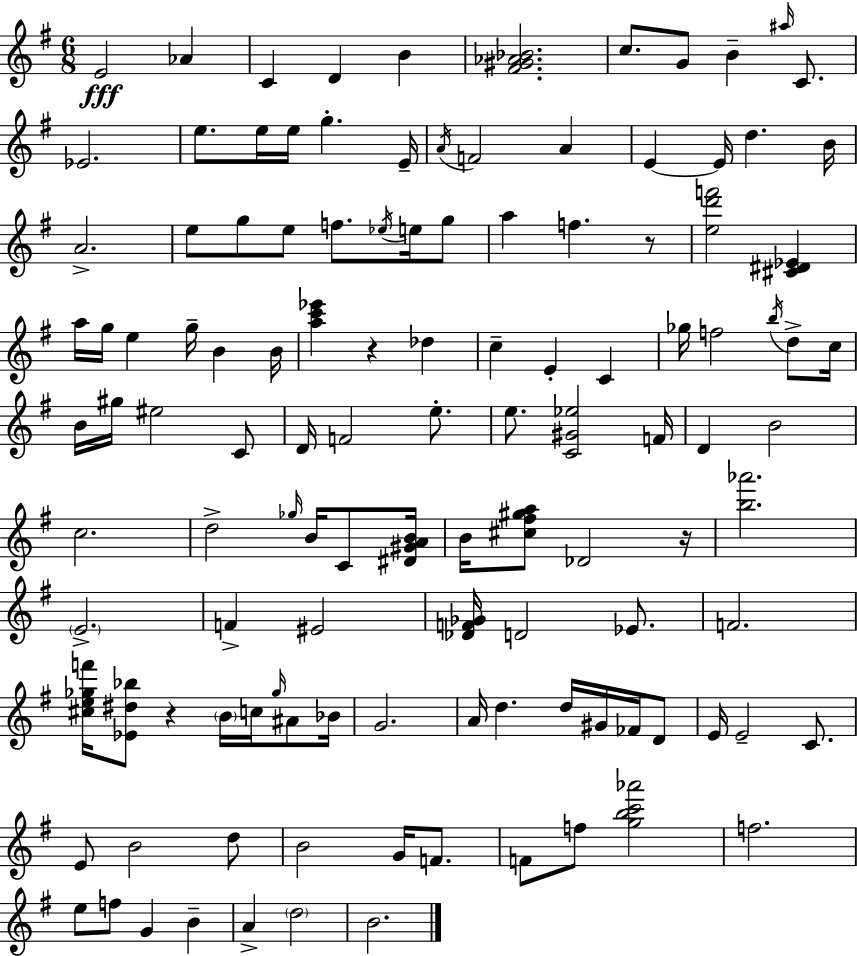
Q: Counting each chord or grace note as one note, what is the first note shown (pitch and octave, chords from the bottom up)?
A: E4